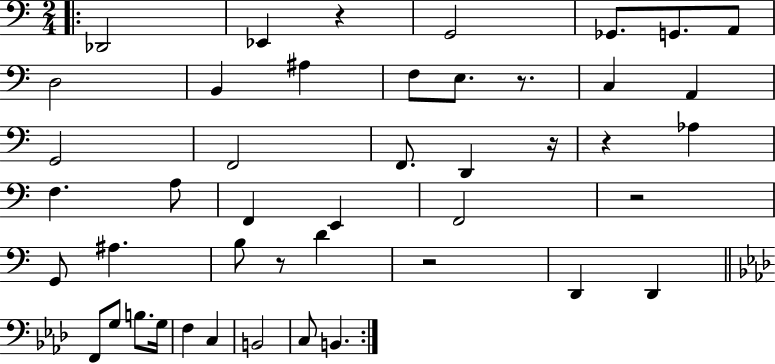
Db2/h Eb2/q R/q G2/h Gb2/e. G2/e. A2/e D3/h B2/q A#3/q F3/e E3/e. R/e. C3/q A2/q G2/h F2/h F2/e. D2/q R/s R/q Ab3/q F3/q. A3/e F2/q E2/q F2/h R/h G2/e A#3/q. B3/e R/e D4/q R/h D2/q D2/q F2/e G3/e B3/e. G3/s F3/q C3/q B2/h C3/e B2/q.